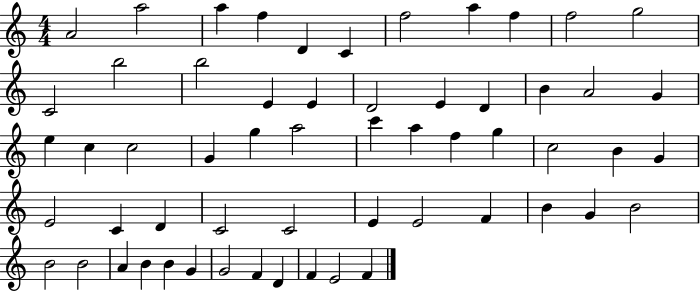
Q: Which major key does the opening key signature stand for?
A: C major